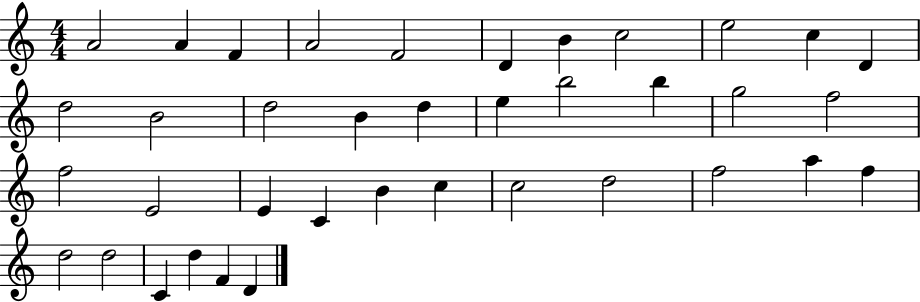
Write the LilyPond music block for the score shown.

{
  \clef treble
  \numericTimeSignature
  \time 4/4
  \key c \major
  a'2 a'4 f'4 | a'2 f'2 | d'4 b'4 c''2 | e''2 c''4 d'4 | \break d''2 b'2 | d''2 b'4 d''4 | e''4 b''2 b''4 | g''2 f''2 | \break f''2 e'2 | e'4 c'4 b'4 c''4 | c''2 d''2 | f''2 a''4 f''4 | \break d''2 d''2 | c'4 d''4 f'4 d'4 | \bar "|."
}